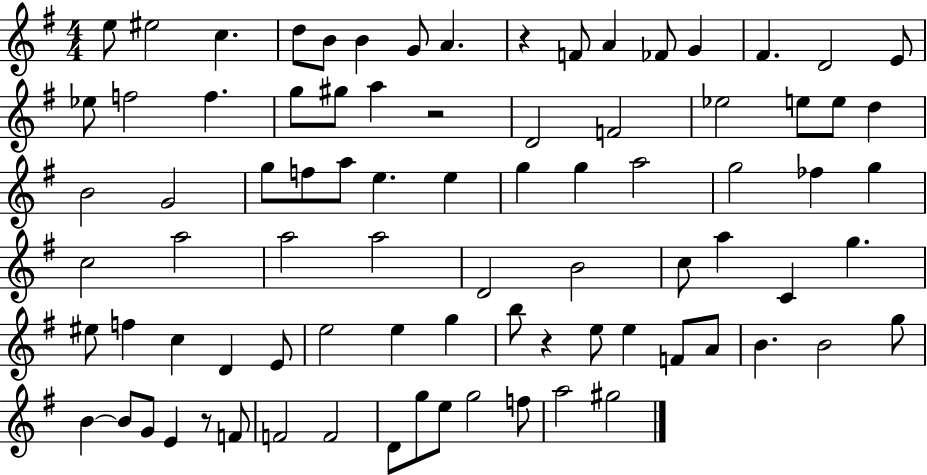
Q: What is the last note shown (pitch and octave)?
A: G#5